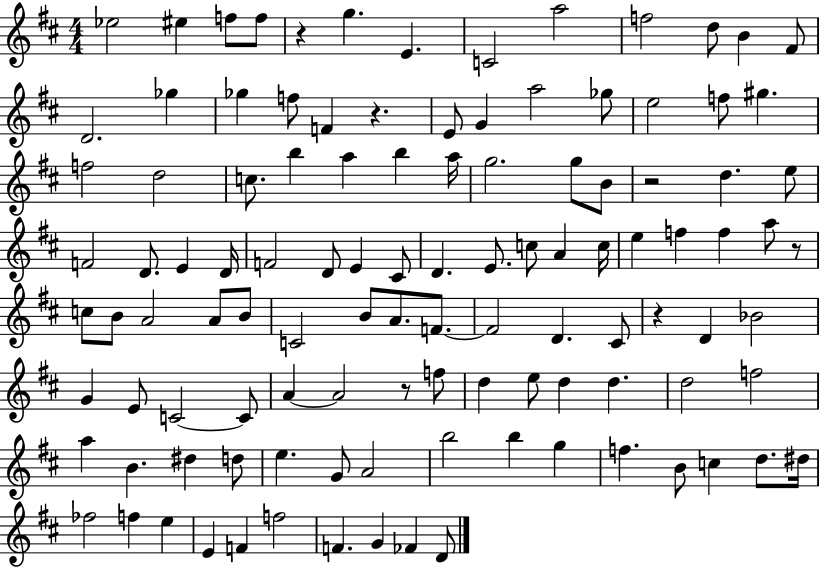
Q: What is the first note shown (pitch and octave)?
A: Eb5